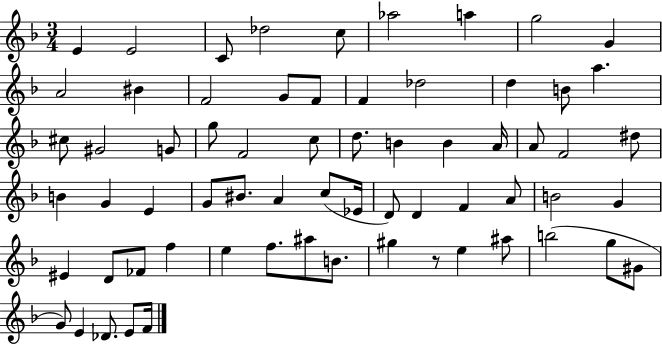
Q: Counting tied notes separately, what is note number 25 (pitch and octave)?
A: C5